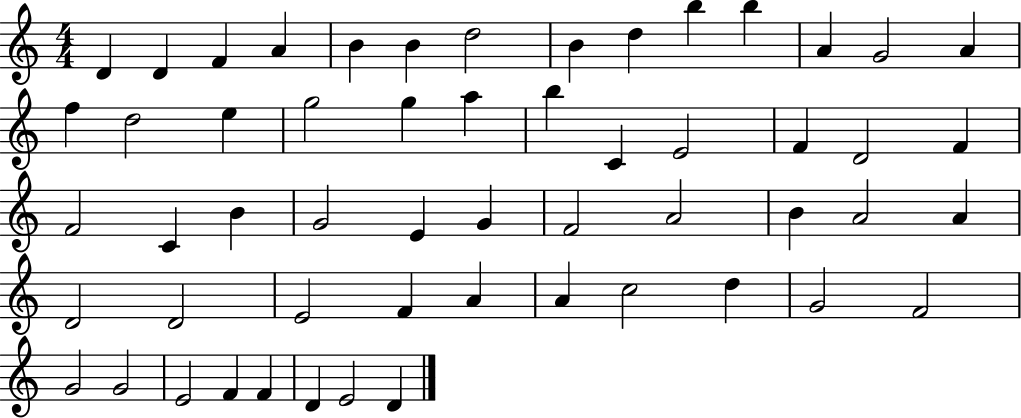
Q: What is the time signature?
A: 4/4